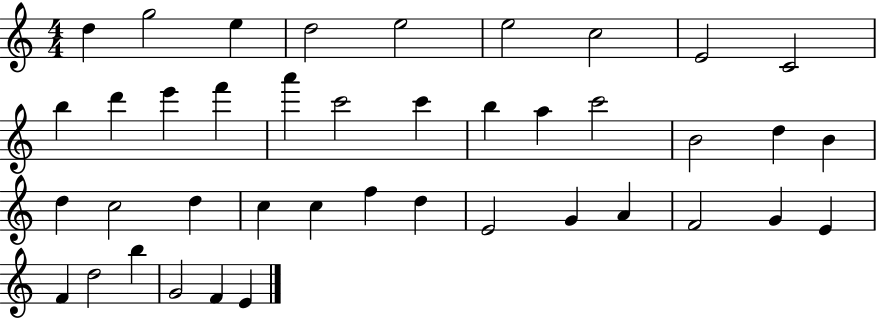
D5/q G5/h E5/q D5/h E5/h E5/h C5/h E4/h C4/h B5/q D6/q E6/q F6/q A6/q C6/h C6/q B5/q A5/q C6/h B4/h D5/q B4/q D5/q C5/h D5/q C5/q C5/q F5/q D5/q E4/h G4/q A4/q F4/h G4/q E4/q F4/q D5/h B5/q G4/h F4/q E4/q